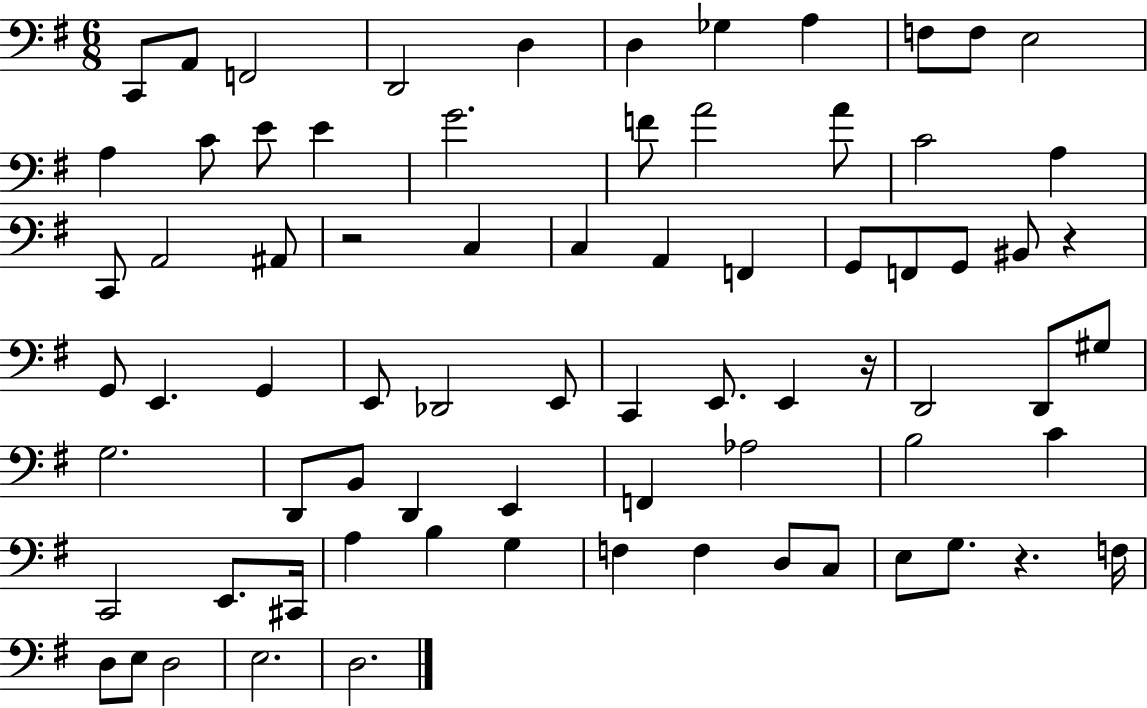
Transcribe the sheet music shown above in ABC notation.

X:1
T:
M:6/8
L:1/8
K:G clef=bass
C,, A,, =F,,4 | D,,4 D,2 | D,2 _G,2 A,2 | =F, =F, E,4 |
A,2 C E E2 | G6 | =F A4 A | C4 A,2 |
C,, A,,4 ^A,, | z4 C,2 | C,2 A,,2 =F,,2 | G,, =F,, G,, ^B,, z2 |
G,, E,,3 G,,2 | E,, _D,,4 E,, | C,,2 E,,3/2 E,,2 z/2 | D,,4 D,, ^G, |
G,6 | D,, B,, D,,2 E,,2 | =F,,2 _A,4 | B,4 C2 |
C,,4 E,,3/2 ^C,,/2 | A,2 B,2 G,2 | =F,2 =F,2 D, C, | E, G,3/2 z3 =F,/2 |
D, E, D,4 | E,6 | D,6 |]